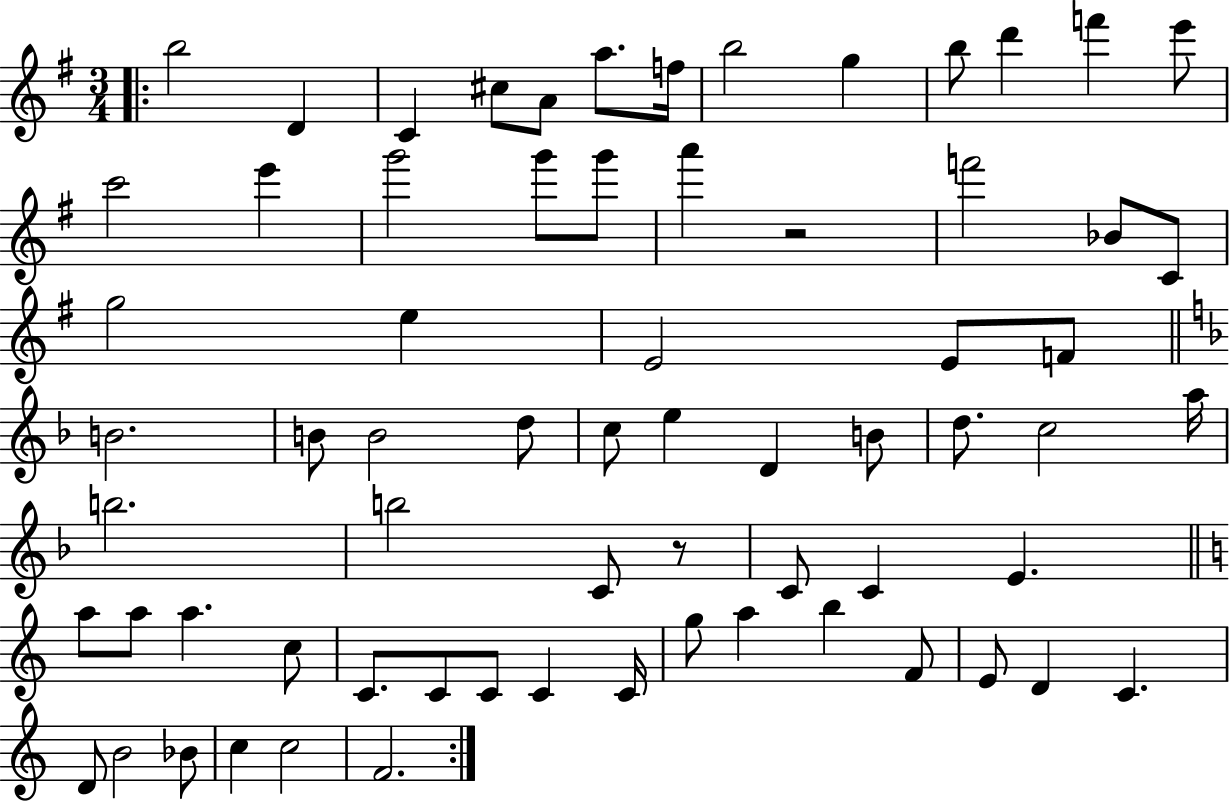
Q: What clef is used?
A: treble